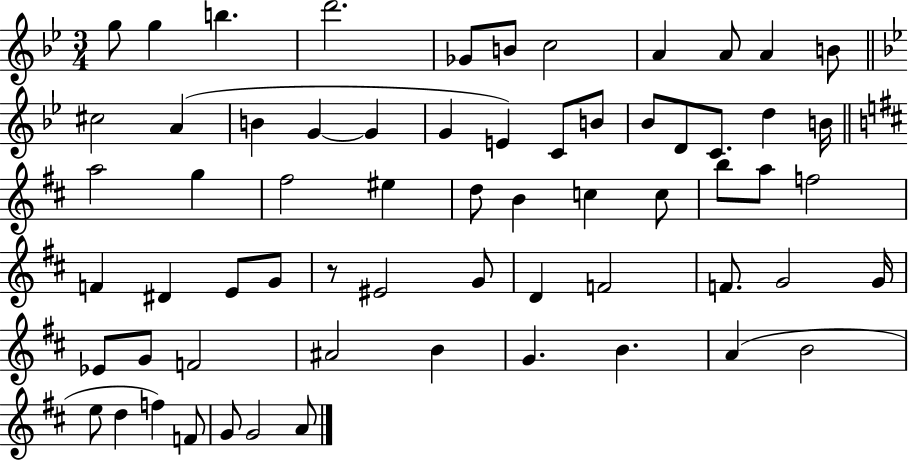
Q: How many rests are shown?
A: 1